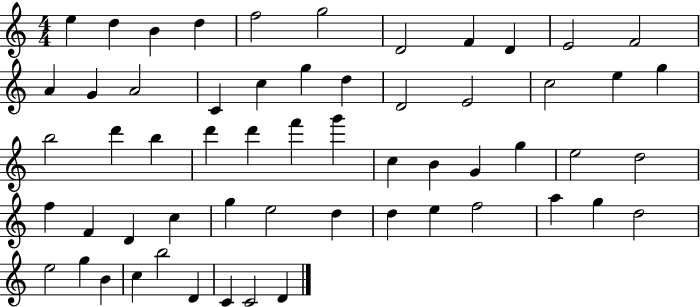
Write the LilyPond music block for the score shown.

{
  \clef treble
  \numericTimeSignature
  \time 4/4
  \key c \major
  e''4 d''4 b'4 d''4 | f''2 g''2 | d'2 f'4 d'4 | e'2 f'2 | \break a'4 g'4 a'2 | c'4 c''4 g''4 d''4 | d'2 e'2 | c''2 e''4 g''4 | \break b''2 d'''4 b''4 | d'''4 d'''4 f'''4 g'''4 | c''4 b'4 g'4 g''4 | e''2 d''2 | \break f''4 f'4 d'4 c''4 | g''4 e''2 d''4 | d''4 e''4 f''2 | a''4 g''4 d''2 | \break e''2 g''4 b'4 | c''4 b''2 d'4 | c'4 c'2 d'4 | \bar "|."
}